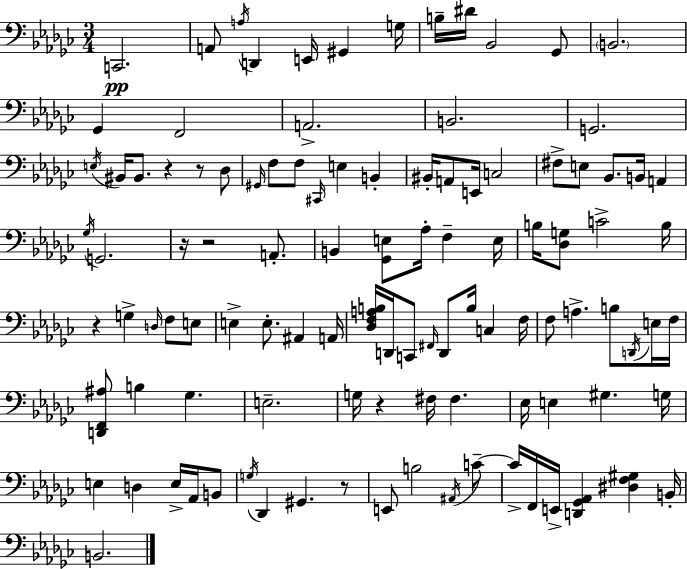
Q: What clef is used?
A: bass